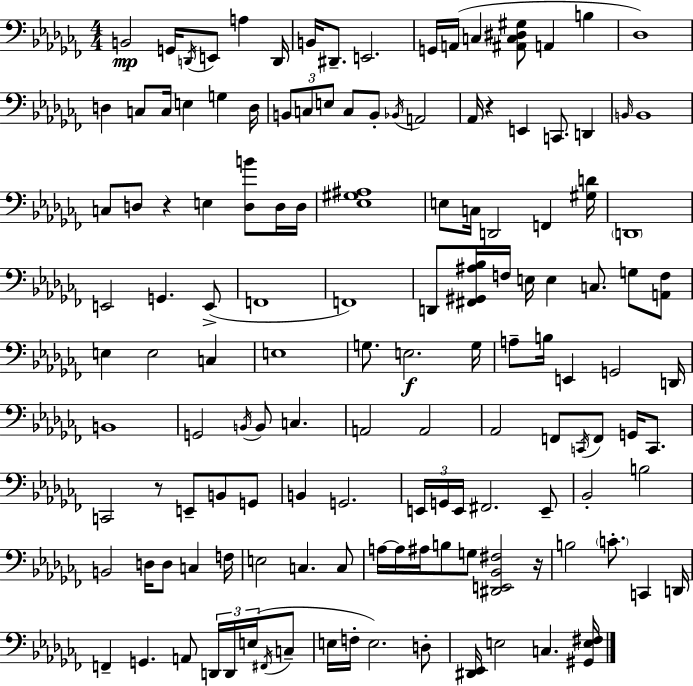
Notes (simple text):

B2/h G2/s {D2/s} E2/e A3/q D2/s B2/s D#2/e. E2/h. G2/s A2/s C3/q [A#2,C3,D#3,G#3]/e A2/q B3/q Db3/w D3/q C3/e C3/s E3/q G3/q D3/s 3(B2/e C3/e E3/e) C3/e B2/e {Bb2/s} A2/h Ab2/s R/q E2/q C2/e. D2/q {B2/s} B2/w C3/e D3/e R/q E3/q [D3,B4]/e D3/s D3/s [Eb3,G#3,A#3]/w E3/e C3/s D2/h F2/q [G#3,D4]/s D2/w E2/h G2/q. E2/e F2/w F2/w D2/e [F#2,G#2,A#3,Bb3]/s F3/s E3/s E3/q C3/e. G3/e [A2,F3]/e E3/q E3/h C3/q E3/w G3/e. E3/h. G3/s A3/e B3/s E2/q G2/h D2/s B2/w G2/h {B2/s} B2/e C3/q. A2/h A2/h Ab2/h F2/e {C2/s} F2/e G2/s C2/e. C2/h R/e E2/e B2/e G2/e B2/q G2/h. 3(E2/s G2/s E2/s) F#2/h. E2/e Bb2/h B3/h B2/h D3/s D3/e C3/q F3/s E3/h C3/q. C3/e A3/s A3/s A#3/s B3/e G3/e [D#2,E2,Bb2,F#3]/h R/s B3/h C4/e. C2/q D2/s F2/q G2/q. A2/e 3(D2/s D2/s E3/s) {F#2/s} C3/e E3/s F3/s E3/h. D3/e [D#2,Eb2]/s E3/h C3/q. [G#2,E3,F#3]/s